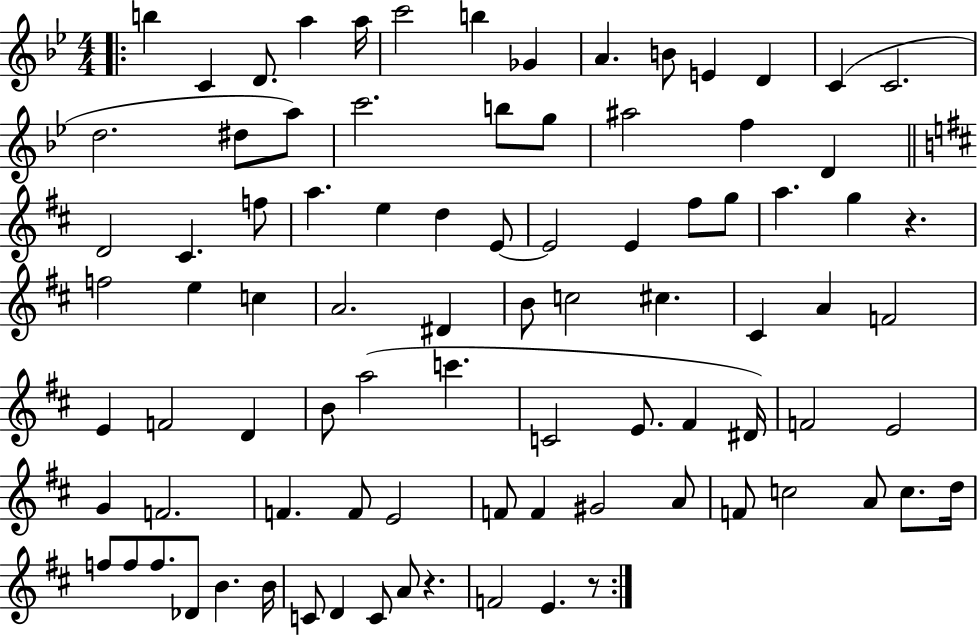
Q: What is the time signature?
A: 4/4